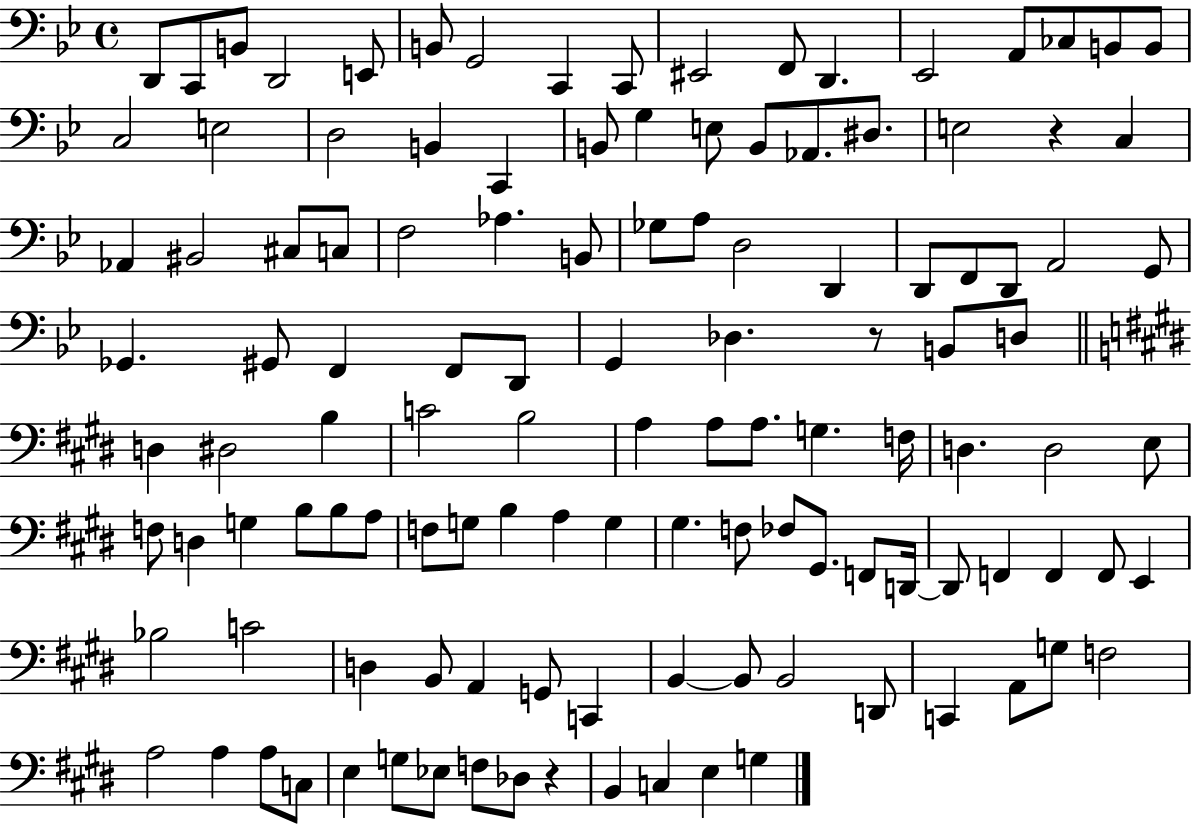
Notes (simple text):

D2/e C2/e B2/e D2/h E2/e B2/e G2/h C2/q C2/e E#2/h F2/e D2/q. Eb2/h A2/e Cb3/e B2/e B2/e C3/h E3/h D3/h B2/q C2/q B2/e G3/q E3/e B2/e Ab2/e. D#3/e. E3/h R/q C3/q Ab2/q B#2/h C#3/e C3/e F3/h Ab3/q. B2/e Gb3/e A3/e D3/h D2/q D2/e F2/e D2/e A2/h G2/e Gb2/q. G#2/e F2/q F2/e D2/e G2/q Db3/q. R/e B2/e D3/e D3/q D#3/h B3/q C4/h B3/h A3/q A3/e A3/e. G3/q. F3/s D3/q. D3/h E3/e F3/e D3/q G3/q B3/e B3/e A3/e F3/e G3/e B3/q A3/q G3/q G#3/q. F3/e Fb3/e G#2/e. F2/e D2/s D2/e F2/q F2/q F2/e E2/q Bb3/h C4/h D3/q B2/e A2/q G2/e C2/q B2/q B2/e B2/h D2/e C2/q A2/e G3/e F3/h A3/h A3/q A3/e C3/e E3/q G3/e Eb3/e F3/e Db3/e R/q B2/q C3/q E3/q G3/q